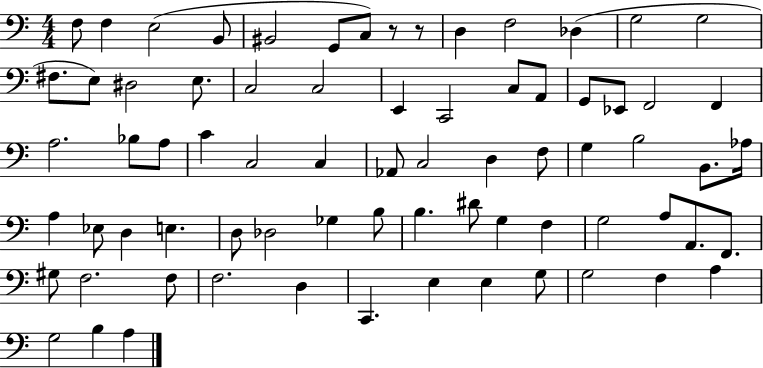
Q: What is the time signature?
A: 4/4